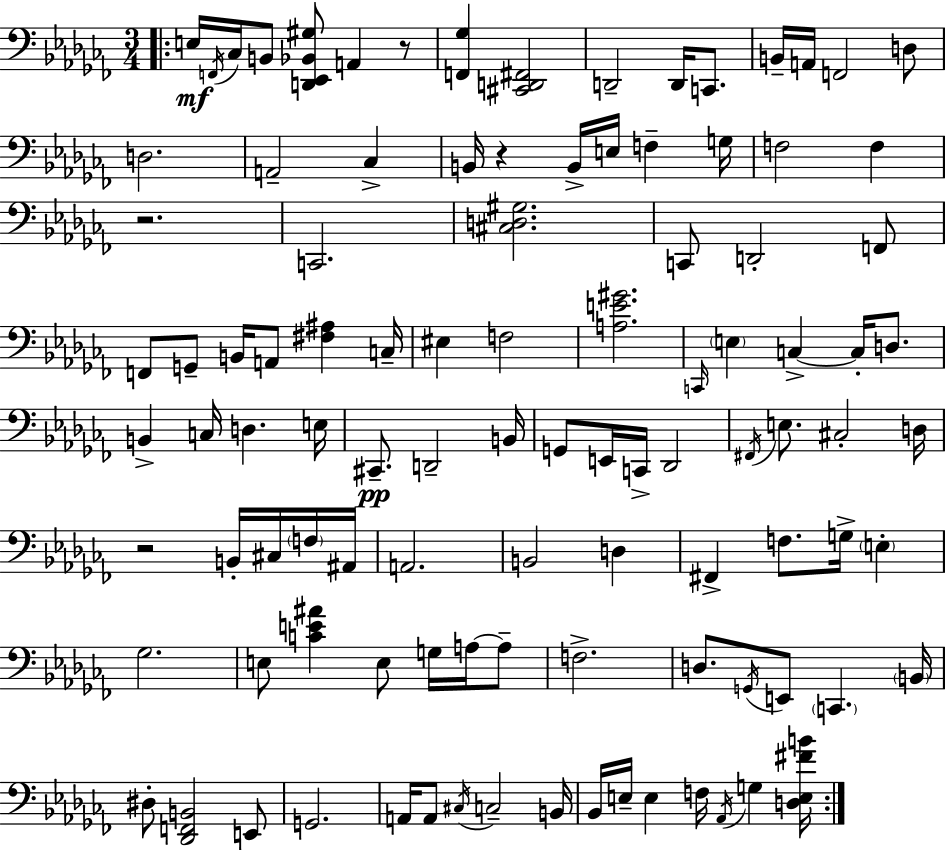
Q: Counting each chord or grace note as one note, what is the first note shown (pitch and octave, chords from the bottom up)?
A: E3